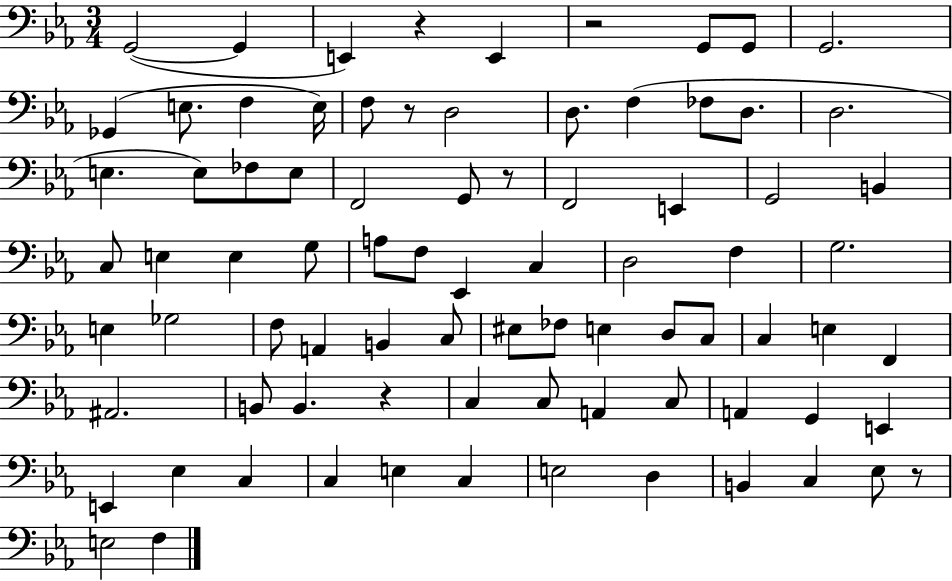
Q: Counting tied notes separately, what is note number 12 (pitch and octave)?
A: F3